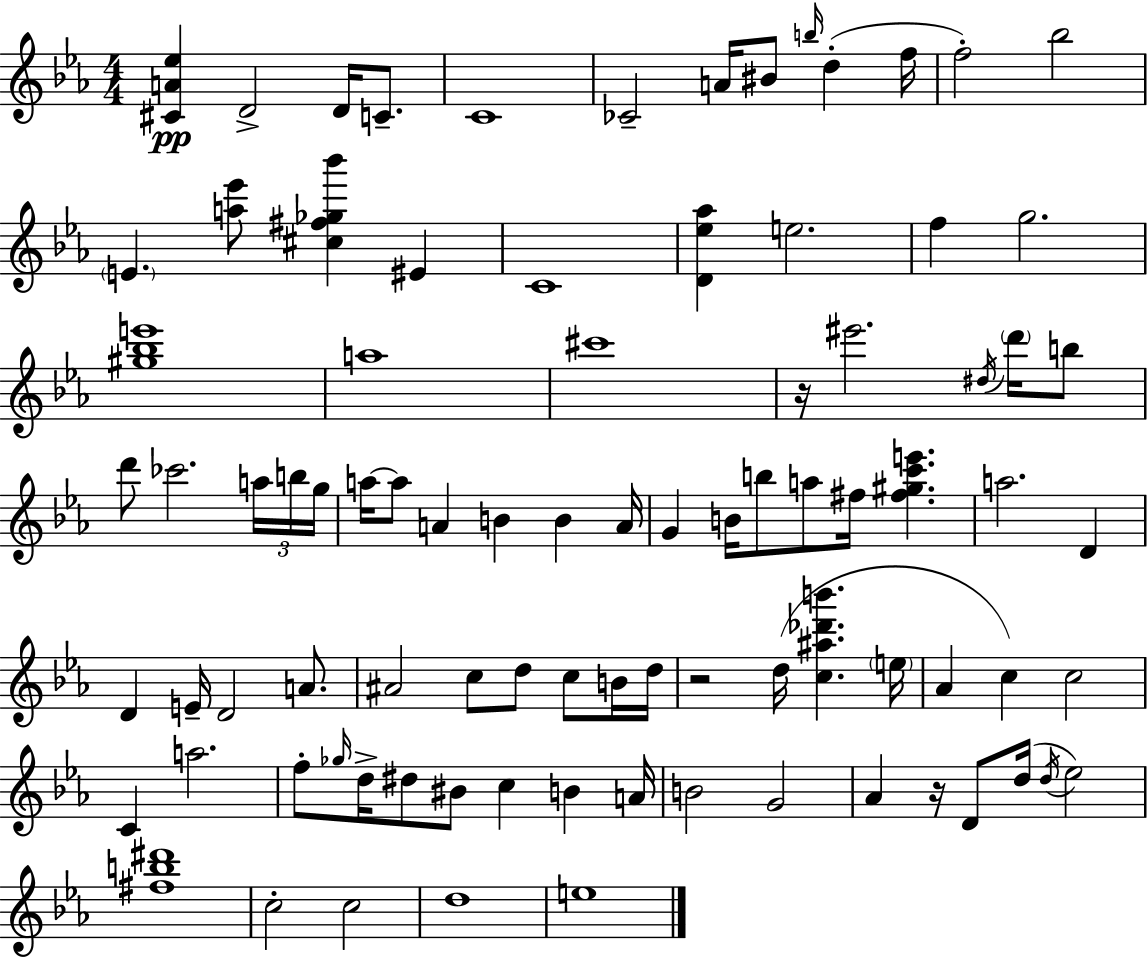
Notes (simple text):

[C#4,A4,Eb5]/q D4/h D4/s C4/e. C4/w Cb4/h A4/s B#4/e {B5/s} D5/q F5/s F5/h Bb5/h E4/q. [A5,Eb6]/e [C#5,F#5,Gb5,Bb6]/q E#4/q C4/w [D4,Eb5,Ab5]/q E5/h. F5/q G5/h. [G#5,Bb5,E6]/w A5/w C#6/w R/s E#6/h. {D#5/s} D6/s B5/e D6/e Cb6/h. 3(A5/s B5/s G5/s) A5/s A5/e A4/q B4/q B4/q A4/s G4/q B4/s B5/e A5/e F#5/s [F#5,G#5,C6,E6]/q. A5/h. D4/q D4/q E4/s D4/h A4/e. A#4/h C5/e D5/e C5/e B4/s D5/s R/h D5/s [C5,A#5,Db6,B6]/q. E5/s Ab4/q C5/q C5/h C4/q A5/h. F5/e {Gb5/s} D5/s D#5/e B#4/e C5/q B4/q A4/s B4/h G4/h Ab4/q R/s D4/e D5/s {D5/s} Eb5/h [F#5,B5,D#6]/w C5/h C5/h D5/w E5/w